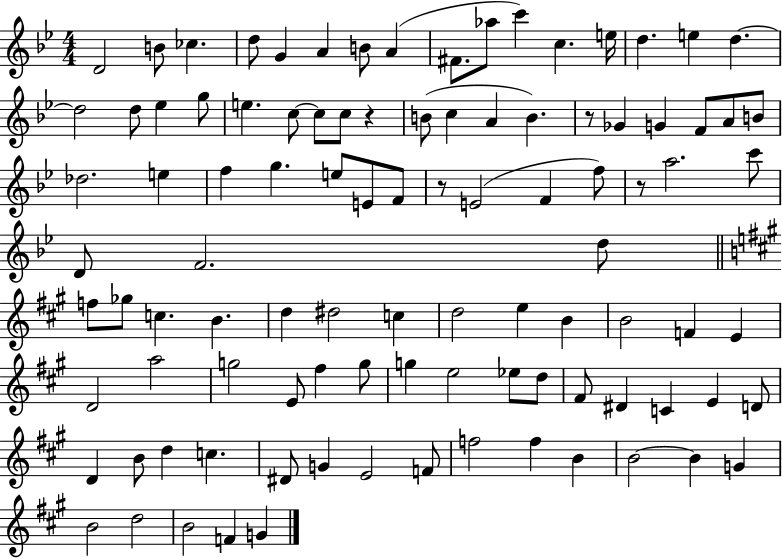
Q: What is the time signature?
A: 4/4